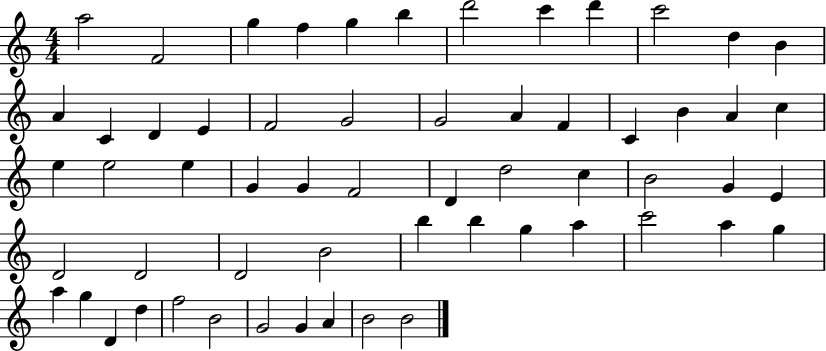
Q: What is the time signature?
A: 4/4